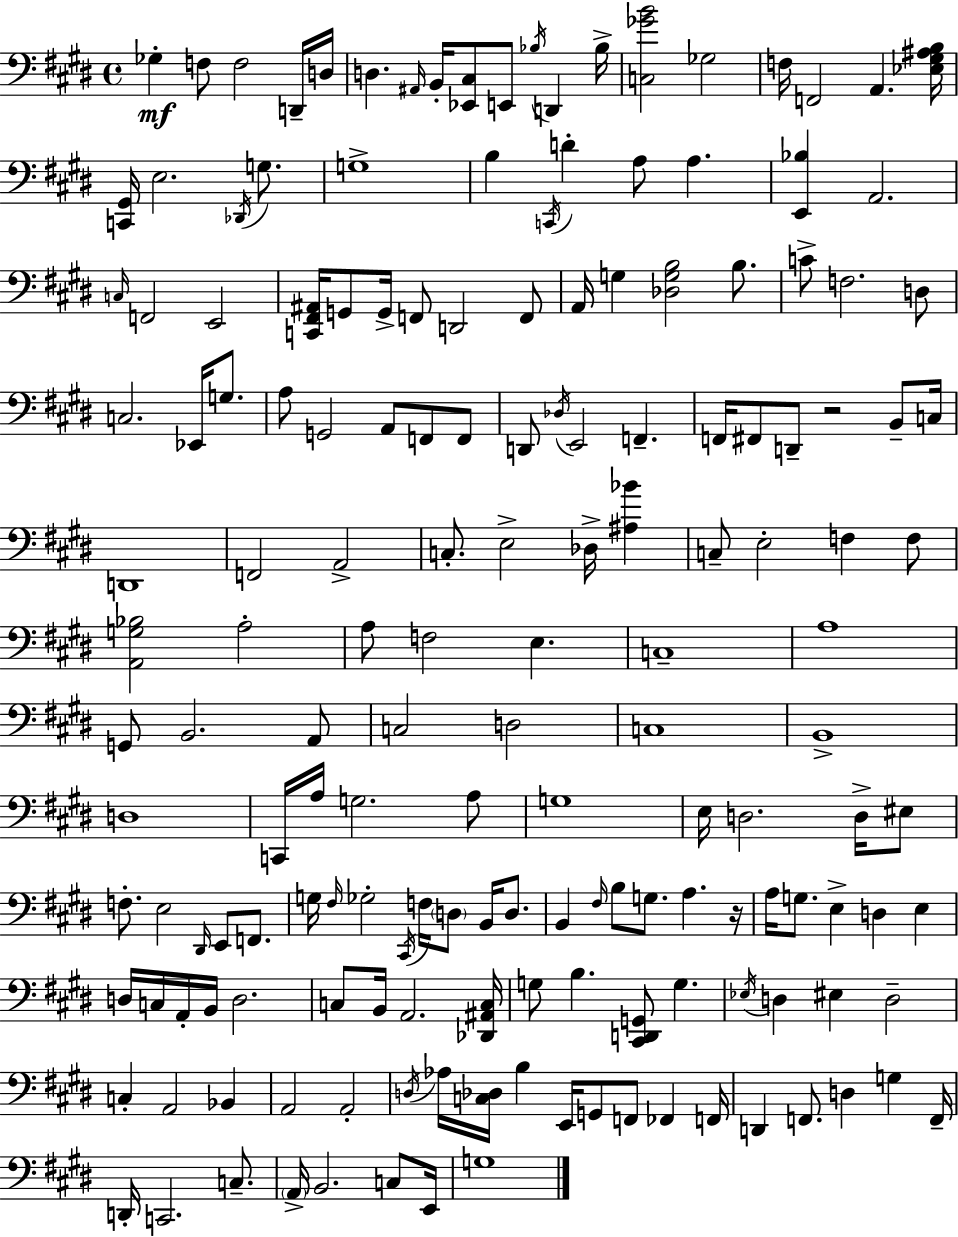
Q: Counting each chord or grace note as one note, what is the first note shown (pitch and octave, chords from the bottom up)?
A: Gb3